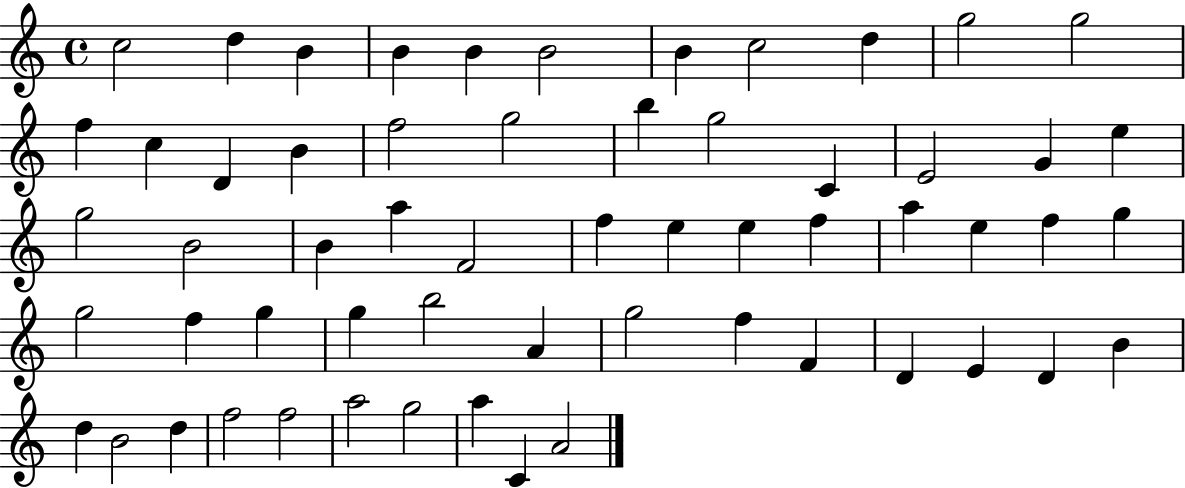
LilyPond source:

{
  \clef treble
  \time 4/4
  \defaultTimeSignature
  \key c \major
  c''2 d''4 b'4 | b'4 b'4 b'2 | b'4 c''2 d''4 | g''2 g''2 | \break f''4 c''4 d'4 b'4 | f''2 g''2 | b''4 g''2 c'4 | e'2 g'4 e''4 | \break g''2 b'2 | b'4 a''4 f'2 | f''4 e''4 e''4 f''4 | a''4 e''4 f''4 g''4 | \break g''2 f''4 g''4 | g''4 b''2 a'4 | g''2 f''4 f'4 | d'4 e'4 d'4 b'4 | \break d''4 b'2 d''4 | f''2 f''2 | a''2 g''2 | a''4 c'4 a'2 | \break \bar "|."
}